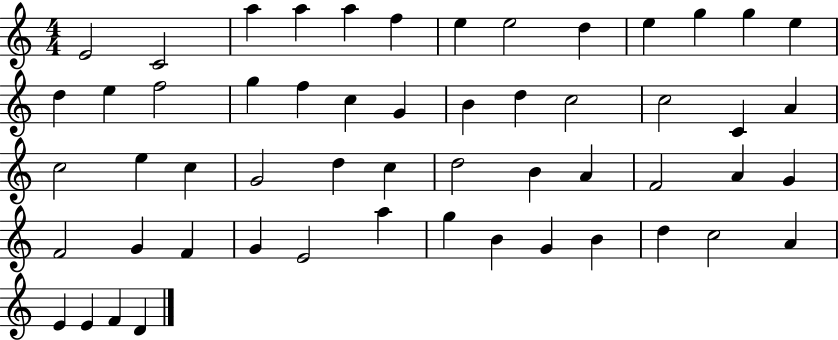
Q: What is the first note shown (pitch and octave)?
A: E4